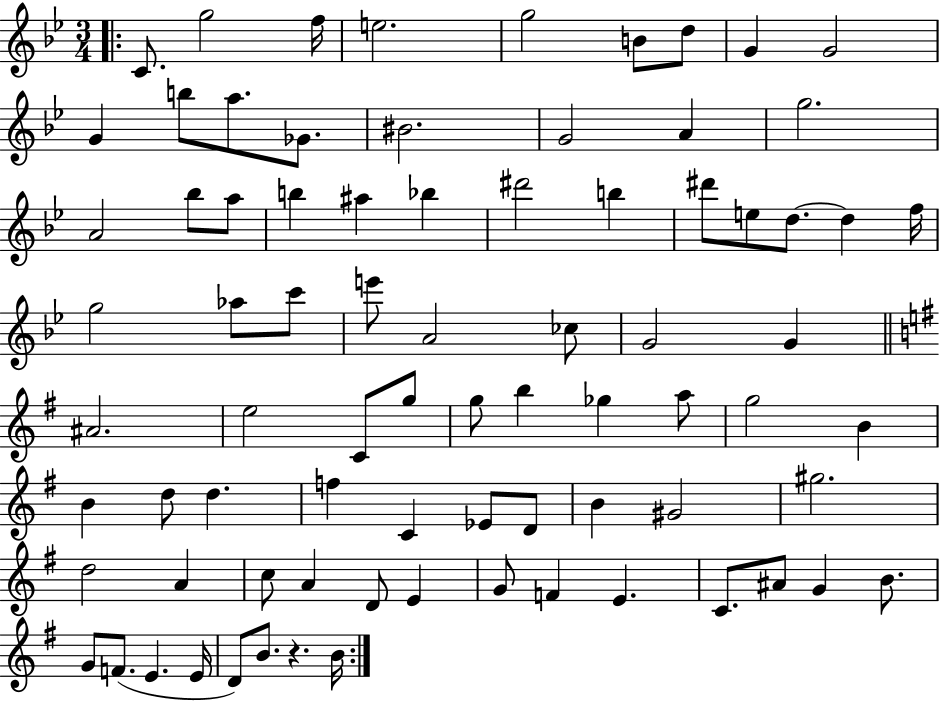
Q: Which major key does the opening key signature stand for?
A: Bb major